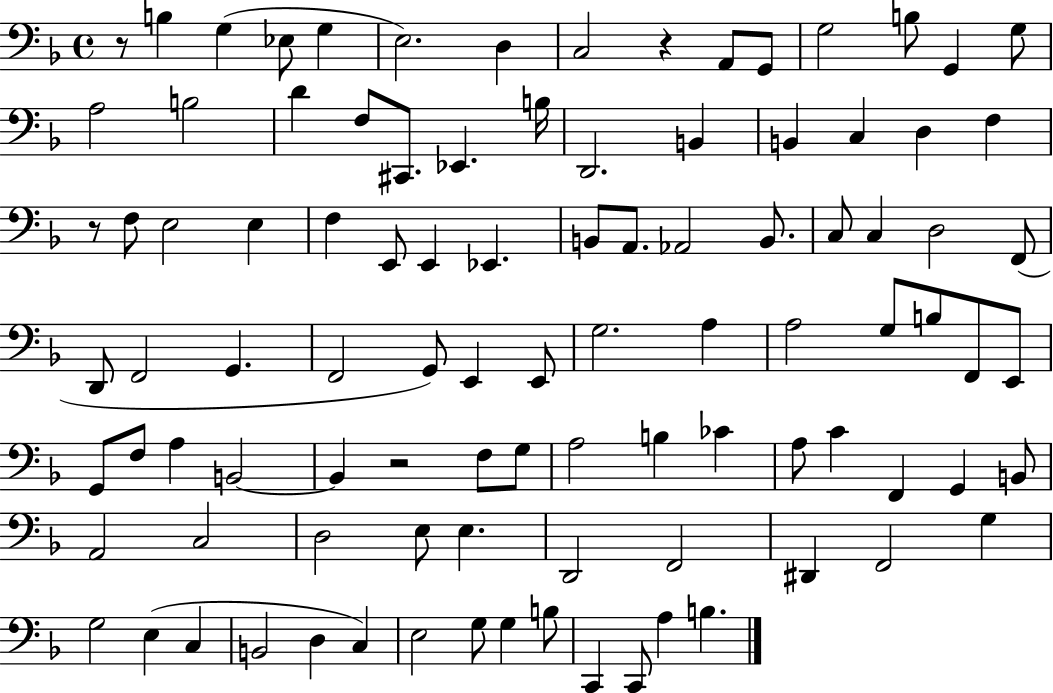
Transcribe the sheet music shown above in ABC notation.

X:1
T:
M:C
L:1/8
K:F clef=bass
z =B,2 (G,2 _E, G,2 | E,6) D,2 | C,4 z2 A,, G,, | G,4 =B, G,,2 G, |
A,4 =B,4 | D2 F, ^C,,3/2 _E,,3 =B,/2 | D,,6 =B,,2 | =B,,2 C,2 D,2 F,2 |
z F, E,4 E,2 | F,2 E,, E,,2 _E,,3 | =B,, A,,3/2 _A,,4 =B,,3/2 | C, C,2 D,4 (F,, |
D,, F,,4 G,,3 | F,,4 G,,) E,,2 E,, | G,6 A,2 | A,4 G, =B, F,, E,, |
G,, F, A,2 =B,,4- | =B,,2 z4 F, G, | A,4 =B,2 _C2 | A, C2 F,,2 G,,2 =B,, |
A,,4 C,4 | D,4 E, E,3 | D,,4 F,,4 | ^D,,2 F,,4 G,2 |
G,4 (E,2 C,2 | =B,,4 D,2 C,2) | E,4 G, G,2 =B, | C,,2 C,, A,2 =B,3 |]